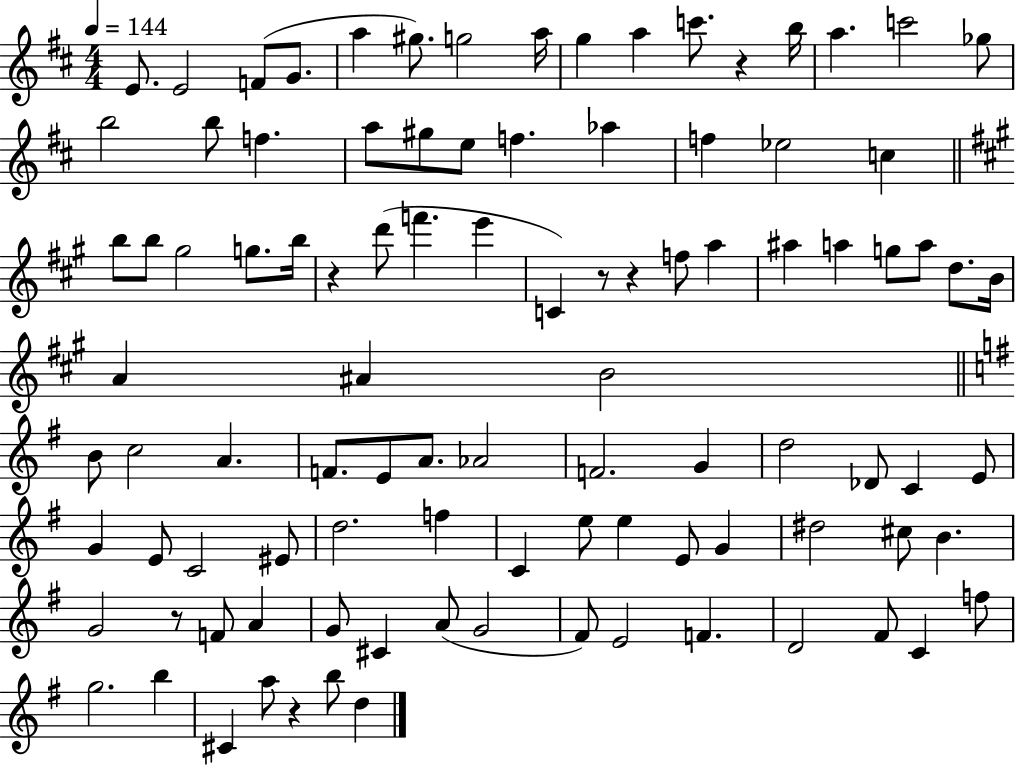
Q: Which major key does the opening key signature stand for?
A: D major